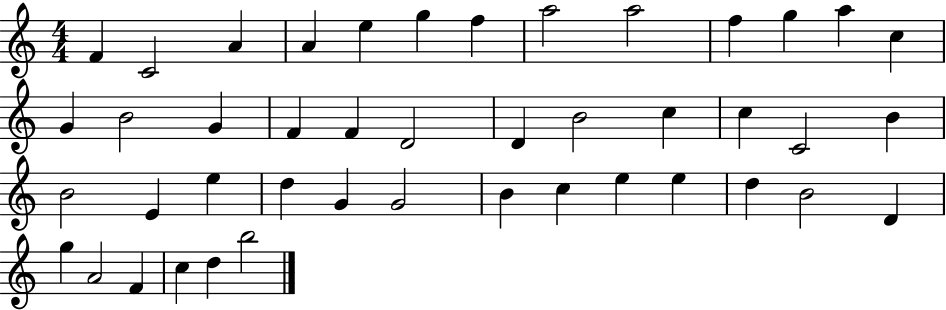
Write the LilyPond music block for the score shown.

{
  \clef treble
  \numericTimeSignature
  \time 4/4
  \key c \major
  f'4 c'2 a'4 | a'4 e''4 g''4 f''4 | a''2 a''2 | f''4 g''4 a''4 c''4 | \break g'4 b'2 g'4 | f'4 f'4 d'2 | d'4 b'2 c''4 | c''4 c'2 b'4 | \break b'2 e'4 e''4 | d''4 g'4 g'2 | b'4 c''4 e''4 e''4 | d''4 b'2 d'4 | \break g''4 a'2 f'4 | c''4 d''4 b''2 | \bar "|."
}